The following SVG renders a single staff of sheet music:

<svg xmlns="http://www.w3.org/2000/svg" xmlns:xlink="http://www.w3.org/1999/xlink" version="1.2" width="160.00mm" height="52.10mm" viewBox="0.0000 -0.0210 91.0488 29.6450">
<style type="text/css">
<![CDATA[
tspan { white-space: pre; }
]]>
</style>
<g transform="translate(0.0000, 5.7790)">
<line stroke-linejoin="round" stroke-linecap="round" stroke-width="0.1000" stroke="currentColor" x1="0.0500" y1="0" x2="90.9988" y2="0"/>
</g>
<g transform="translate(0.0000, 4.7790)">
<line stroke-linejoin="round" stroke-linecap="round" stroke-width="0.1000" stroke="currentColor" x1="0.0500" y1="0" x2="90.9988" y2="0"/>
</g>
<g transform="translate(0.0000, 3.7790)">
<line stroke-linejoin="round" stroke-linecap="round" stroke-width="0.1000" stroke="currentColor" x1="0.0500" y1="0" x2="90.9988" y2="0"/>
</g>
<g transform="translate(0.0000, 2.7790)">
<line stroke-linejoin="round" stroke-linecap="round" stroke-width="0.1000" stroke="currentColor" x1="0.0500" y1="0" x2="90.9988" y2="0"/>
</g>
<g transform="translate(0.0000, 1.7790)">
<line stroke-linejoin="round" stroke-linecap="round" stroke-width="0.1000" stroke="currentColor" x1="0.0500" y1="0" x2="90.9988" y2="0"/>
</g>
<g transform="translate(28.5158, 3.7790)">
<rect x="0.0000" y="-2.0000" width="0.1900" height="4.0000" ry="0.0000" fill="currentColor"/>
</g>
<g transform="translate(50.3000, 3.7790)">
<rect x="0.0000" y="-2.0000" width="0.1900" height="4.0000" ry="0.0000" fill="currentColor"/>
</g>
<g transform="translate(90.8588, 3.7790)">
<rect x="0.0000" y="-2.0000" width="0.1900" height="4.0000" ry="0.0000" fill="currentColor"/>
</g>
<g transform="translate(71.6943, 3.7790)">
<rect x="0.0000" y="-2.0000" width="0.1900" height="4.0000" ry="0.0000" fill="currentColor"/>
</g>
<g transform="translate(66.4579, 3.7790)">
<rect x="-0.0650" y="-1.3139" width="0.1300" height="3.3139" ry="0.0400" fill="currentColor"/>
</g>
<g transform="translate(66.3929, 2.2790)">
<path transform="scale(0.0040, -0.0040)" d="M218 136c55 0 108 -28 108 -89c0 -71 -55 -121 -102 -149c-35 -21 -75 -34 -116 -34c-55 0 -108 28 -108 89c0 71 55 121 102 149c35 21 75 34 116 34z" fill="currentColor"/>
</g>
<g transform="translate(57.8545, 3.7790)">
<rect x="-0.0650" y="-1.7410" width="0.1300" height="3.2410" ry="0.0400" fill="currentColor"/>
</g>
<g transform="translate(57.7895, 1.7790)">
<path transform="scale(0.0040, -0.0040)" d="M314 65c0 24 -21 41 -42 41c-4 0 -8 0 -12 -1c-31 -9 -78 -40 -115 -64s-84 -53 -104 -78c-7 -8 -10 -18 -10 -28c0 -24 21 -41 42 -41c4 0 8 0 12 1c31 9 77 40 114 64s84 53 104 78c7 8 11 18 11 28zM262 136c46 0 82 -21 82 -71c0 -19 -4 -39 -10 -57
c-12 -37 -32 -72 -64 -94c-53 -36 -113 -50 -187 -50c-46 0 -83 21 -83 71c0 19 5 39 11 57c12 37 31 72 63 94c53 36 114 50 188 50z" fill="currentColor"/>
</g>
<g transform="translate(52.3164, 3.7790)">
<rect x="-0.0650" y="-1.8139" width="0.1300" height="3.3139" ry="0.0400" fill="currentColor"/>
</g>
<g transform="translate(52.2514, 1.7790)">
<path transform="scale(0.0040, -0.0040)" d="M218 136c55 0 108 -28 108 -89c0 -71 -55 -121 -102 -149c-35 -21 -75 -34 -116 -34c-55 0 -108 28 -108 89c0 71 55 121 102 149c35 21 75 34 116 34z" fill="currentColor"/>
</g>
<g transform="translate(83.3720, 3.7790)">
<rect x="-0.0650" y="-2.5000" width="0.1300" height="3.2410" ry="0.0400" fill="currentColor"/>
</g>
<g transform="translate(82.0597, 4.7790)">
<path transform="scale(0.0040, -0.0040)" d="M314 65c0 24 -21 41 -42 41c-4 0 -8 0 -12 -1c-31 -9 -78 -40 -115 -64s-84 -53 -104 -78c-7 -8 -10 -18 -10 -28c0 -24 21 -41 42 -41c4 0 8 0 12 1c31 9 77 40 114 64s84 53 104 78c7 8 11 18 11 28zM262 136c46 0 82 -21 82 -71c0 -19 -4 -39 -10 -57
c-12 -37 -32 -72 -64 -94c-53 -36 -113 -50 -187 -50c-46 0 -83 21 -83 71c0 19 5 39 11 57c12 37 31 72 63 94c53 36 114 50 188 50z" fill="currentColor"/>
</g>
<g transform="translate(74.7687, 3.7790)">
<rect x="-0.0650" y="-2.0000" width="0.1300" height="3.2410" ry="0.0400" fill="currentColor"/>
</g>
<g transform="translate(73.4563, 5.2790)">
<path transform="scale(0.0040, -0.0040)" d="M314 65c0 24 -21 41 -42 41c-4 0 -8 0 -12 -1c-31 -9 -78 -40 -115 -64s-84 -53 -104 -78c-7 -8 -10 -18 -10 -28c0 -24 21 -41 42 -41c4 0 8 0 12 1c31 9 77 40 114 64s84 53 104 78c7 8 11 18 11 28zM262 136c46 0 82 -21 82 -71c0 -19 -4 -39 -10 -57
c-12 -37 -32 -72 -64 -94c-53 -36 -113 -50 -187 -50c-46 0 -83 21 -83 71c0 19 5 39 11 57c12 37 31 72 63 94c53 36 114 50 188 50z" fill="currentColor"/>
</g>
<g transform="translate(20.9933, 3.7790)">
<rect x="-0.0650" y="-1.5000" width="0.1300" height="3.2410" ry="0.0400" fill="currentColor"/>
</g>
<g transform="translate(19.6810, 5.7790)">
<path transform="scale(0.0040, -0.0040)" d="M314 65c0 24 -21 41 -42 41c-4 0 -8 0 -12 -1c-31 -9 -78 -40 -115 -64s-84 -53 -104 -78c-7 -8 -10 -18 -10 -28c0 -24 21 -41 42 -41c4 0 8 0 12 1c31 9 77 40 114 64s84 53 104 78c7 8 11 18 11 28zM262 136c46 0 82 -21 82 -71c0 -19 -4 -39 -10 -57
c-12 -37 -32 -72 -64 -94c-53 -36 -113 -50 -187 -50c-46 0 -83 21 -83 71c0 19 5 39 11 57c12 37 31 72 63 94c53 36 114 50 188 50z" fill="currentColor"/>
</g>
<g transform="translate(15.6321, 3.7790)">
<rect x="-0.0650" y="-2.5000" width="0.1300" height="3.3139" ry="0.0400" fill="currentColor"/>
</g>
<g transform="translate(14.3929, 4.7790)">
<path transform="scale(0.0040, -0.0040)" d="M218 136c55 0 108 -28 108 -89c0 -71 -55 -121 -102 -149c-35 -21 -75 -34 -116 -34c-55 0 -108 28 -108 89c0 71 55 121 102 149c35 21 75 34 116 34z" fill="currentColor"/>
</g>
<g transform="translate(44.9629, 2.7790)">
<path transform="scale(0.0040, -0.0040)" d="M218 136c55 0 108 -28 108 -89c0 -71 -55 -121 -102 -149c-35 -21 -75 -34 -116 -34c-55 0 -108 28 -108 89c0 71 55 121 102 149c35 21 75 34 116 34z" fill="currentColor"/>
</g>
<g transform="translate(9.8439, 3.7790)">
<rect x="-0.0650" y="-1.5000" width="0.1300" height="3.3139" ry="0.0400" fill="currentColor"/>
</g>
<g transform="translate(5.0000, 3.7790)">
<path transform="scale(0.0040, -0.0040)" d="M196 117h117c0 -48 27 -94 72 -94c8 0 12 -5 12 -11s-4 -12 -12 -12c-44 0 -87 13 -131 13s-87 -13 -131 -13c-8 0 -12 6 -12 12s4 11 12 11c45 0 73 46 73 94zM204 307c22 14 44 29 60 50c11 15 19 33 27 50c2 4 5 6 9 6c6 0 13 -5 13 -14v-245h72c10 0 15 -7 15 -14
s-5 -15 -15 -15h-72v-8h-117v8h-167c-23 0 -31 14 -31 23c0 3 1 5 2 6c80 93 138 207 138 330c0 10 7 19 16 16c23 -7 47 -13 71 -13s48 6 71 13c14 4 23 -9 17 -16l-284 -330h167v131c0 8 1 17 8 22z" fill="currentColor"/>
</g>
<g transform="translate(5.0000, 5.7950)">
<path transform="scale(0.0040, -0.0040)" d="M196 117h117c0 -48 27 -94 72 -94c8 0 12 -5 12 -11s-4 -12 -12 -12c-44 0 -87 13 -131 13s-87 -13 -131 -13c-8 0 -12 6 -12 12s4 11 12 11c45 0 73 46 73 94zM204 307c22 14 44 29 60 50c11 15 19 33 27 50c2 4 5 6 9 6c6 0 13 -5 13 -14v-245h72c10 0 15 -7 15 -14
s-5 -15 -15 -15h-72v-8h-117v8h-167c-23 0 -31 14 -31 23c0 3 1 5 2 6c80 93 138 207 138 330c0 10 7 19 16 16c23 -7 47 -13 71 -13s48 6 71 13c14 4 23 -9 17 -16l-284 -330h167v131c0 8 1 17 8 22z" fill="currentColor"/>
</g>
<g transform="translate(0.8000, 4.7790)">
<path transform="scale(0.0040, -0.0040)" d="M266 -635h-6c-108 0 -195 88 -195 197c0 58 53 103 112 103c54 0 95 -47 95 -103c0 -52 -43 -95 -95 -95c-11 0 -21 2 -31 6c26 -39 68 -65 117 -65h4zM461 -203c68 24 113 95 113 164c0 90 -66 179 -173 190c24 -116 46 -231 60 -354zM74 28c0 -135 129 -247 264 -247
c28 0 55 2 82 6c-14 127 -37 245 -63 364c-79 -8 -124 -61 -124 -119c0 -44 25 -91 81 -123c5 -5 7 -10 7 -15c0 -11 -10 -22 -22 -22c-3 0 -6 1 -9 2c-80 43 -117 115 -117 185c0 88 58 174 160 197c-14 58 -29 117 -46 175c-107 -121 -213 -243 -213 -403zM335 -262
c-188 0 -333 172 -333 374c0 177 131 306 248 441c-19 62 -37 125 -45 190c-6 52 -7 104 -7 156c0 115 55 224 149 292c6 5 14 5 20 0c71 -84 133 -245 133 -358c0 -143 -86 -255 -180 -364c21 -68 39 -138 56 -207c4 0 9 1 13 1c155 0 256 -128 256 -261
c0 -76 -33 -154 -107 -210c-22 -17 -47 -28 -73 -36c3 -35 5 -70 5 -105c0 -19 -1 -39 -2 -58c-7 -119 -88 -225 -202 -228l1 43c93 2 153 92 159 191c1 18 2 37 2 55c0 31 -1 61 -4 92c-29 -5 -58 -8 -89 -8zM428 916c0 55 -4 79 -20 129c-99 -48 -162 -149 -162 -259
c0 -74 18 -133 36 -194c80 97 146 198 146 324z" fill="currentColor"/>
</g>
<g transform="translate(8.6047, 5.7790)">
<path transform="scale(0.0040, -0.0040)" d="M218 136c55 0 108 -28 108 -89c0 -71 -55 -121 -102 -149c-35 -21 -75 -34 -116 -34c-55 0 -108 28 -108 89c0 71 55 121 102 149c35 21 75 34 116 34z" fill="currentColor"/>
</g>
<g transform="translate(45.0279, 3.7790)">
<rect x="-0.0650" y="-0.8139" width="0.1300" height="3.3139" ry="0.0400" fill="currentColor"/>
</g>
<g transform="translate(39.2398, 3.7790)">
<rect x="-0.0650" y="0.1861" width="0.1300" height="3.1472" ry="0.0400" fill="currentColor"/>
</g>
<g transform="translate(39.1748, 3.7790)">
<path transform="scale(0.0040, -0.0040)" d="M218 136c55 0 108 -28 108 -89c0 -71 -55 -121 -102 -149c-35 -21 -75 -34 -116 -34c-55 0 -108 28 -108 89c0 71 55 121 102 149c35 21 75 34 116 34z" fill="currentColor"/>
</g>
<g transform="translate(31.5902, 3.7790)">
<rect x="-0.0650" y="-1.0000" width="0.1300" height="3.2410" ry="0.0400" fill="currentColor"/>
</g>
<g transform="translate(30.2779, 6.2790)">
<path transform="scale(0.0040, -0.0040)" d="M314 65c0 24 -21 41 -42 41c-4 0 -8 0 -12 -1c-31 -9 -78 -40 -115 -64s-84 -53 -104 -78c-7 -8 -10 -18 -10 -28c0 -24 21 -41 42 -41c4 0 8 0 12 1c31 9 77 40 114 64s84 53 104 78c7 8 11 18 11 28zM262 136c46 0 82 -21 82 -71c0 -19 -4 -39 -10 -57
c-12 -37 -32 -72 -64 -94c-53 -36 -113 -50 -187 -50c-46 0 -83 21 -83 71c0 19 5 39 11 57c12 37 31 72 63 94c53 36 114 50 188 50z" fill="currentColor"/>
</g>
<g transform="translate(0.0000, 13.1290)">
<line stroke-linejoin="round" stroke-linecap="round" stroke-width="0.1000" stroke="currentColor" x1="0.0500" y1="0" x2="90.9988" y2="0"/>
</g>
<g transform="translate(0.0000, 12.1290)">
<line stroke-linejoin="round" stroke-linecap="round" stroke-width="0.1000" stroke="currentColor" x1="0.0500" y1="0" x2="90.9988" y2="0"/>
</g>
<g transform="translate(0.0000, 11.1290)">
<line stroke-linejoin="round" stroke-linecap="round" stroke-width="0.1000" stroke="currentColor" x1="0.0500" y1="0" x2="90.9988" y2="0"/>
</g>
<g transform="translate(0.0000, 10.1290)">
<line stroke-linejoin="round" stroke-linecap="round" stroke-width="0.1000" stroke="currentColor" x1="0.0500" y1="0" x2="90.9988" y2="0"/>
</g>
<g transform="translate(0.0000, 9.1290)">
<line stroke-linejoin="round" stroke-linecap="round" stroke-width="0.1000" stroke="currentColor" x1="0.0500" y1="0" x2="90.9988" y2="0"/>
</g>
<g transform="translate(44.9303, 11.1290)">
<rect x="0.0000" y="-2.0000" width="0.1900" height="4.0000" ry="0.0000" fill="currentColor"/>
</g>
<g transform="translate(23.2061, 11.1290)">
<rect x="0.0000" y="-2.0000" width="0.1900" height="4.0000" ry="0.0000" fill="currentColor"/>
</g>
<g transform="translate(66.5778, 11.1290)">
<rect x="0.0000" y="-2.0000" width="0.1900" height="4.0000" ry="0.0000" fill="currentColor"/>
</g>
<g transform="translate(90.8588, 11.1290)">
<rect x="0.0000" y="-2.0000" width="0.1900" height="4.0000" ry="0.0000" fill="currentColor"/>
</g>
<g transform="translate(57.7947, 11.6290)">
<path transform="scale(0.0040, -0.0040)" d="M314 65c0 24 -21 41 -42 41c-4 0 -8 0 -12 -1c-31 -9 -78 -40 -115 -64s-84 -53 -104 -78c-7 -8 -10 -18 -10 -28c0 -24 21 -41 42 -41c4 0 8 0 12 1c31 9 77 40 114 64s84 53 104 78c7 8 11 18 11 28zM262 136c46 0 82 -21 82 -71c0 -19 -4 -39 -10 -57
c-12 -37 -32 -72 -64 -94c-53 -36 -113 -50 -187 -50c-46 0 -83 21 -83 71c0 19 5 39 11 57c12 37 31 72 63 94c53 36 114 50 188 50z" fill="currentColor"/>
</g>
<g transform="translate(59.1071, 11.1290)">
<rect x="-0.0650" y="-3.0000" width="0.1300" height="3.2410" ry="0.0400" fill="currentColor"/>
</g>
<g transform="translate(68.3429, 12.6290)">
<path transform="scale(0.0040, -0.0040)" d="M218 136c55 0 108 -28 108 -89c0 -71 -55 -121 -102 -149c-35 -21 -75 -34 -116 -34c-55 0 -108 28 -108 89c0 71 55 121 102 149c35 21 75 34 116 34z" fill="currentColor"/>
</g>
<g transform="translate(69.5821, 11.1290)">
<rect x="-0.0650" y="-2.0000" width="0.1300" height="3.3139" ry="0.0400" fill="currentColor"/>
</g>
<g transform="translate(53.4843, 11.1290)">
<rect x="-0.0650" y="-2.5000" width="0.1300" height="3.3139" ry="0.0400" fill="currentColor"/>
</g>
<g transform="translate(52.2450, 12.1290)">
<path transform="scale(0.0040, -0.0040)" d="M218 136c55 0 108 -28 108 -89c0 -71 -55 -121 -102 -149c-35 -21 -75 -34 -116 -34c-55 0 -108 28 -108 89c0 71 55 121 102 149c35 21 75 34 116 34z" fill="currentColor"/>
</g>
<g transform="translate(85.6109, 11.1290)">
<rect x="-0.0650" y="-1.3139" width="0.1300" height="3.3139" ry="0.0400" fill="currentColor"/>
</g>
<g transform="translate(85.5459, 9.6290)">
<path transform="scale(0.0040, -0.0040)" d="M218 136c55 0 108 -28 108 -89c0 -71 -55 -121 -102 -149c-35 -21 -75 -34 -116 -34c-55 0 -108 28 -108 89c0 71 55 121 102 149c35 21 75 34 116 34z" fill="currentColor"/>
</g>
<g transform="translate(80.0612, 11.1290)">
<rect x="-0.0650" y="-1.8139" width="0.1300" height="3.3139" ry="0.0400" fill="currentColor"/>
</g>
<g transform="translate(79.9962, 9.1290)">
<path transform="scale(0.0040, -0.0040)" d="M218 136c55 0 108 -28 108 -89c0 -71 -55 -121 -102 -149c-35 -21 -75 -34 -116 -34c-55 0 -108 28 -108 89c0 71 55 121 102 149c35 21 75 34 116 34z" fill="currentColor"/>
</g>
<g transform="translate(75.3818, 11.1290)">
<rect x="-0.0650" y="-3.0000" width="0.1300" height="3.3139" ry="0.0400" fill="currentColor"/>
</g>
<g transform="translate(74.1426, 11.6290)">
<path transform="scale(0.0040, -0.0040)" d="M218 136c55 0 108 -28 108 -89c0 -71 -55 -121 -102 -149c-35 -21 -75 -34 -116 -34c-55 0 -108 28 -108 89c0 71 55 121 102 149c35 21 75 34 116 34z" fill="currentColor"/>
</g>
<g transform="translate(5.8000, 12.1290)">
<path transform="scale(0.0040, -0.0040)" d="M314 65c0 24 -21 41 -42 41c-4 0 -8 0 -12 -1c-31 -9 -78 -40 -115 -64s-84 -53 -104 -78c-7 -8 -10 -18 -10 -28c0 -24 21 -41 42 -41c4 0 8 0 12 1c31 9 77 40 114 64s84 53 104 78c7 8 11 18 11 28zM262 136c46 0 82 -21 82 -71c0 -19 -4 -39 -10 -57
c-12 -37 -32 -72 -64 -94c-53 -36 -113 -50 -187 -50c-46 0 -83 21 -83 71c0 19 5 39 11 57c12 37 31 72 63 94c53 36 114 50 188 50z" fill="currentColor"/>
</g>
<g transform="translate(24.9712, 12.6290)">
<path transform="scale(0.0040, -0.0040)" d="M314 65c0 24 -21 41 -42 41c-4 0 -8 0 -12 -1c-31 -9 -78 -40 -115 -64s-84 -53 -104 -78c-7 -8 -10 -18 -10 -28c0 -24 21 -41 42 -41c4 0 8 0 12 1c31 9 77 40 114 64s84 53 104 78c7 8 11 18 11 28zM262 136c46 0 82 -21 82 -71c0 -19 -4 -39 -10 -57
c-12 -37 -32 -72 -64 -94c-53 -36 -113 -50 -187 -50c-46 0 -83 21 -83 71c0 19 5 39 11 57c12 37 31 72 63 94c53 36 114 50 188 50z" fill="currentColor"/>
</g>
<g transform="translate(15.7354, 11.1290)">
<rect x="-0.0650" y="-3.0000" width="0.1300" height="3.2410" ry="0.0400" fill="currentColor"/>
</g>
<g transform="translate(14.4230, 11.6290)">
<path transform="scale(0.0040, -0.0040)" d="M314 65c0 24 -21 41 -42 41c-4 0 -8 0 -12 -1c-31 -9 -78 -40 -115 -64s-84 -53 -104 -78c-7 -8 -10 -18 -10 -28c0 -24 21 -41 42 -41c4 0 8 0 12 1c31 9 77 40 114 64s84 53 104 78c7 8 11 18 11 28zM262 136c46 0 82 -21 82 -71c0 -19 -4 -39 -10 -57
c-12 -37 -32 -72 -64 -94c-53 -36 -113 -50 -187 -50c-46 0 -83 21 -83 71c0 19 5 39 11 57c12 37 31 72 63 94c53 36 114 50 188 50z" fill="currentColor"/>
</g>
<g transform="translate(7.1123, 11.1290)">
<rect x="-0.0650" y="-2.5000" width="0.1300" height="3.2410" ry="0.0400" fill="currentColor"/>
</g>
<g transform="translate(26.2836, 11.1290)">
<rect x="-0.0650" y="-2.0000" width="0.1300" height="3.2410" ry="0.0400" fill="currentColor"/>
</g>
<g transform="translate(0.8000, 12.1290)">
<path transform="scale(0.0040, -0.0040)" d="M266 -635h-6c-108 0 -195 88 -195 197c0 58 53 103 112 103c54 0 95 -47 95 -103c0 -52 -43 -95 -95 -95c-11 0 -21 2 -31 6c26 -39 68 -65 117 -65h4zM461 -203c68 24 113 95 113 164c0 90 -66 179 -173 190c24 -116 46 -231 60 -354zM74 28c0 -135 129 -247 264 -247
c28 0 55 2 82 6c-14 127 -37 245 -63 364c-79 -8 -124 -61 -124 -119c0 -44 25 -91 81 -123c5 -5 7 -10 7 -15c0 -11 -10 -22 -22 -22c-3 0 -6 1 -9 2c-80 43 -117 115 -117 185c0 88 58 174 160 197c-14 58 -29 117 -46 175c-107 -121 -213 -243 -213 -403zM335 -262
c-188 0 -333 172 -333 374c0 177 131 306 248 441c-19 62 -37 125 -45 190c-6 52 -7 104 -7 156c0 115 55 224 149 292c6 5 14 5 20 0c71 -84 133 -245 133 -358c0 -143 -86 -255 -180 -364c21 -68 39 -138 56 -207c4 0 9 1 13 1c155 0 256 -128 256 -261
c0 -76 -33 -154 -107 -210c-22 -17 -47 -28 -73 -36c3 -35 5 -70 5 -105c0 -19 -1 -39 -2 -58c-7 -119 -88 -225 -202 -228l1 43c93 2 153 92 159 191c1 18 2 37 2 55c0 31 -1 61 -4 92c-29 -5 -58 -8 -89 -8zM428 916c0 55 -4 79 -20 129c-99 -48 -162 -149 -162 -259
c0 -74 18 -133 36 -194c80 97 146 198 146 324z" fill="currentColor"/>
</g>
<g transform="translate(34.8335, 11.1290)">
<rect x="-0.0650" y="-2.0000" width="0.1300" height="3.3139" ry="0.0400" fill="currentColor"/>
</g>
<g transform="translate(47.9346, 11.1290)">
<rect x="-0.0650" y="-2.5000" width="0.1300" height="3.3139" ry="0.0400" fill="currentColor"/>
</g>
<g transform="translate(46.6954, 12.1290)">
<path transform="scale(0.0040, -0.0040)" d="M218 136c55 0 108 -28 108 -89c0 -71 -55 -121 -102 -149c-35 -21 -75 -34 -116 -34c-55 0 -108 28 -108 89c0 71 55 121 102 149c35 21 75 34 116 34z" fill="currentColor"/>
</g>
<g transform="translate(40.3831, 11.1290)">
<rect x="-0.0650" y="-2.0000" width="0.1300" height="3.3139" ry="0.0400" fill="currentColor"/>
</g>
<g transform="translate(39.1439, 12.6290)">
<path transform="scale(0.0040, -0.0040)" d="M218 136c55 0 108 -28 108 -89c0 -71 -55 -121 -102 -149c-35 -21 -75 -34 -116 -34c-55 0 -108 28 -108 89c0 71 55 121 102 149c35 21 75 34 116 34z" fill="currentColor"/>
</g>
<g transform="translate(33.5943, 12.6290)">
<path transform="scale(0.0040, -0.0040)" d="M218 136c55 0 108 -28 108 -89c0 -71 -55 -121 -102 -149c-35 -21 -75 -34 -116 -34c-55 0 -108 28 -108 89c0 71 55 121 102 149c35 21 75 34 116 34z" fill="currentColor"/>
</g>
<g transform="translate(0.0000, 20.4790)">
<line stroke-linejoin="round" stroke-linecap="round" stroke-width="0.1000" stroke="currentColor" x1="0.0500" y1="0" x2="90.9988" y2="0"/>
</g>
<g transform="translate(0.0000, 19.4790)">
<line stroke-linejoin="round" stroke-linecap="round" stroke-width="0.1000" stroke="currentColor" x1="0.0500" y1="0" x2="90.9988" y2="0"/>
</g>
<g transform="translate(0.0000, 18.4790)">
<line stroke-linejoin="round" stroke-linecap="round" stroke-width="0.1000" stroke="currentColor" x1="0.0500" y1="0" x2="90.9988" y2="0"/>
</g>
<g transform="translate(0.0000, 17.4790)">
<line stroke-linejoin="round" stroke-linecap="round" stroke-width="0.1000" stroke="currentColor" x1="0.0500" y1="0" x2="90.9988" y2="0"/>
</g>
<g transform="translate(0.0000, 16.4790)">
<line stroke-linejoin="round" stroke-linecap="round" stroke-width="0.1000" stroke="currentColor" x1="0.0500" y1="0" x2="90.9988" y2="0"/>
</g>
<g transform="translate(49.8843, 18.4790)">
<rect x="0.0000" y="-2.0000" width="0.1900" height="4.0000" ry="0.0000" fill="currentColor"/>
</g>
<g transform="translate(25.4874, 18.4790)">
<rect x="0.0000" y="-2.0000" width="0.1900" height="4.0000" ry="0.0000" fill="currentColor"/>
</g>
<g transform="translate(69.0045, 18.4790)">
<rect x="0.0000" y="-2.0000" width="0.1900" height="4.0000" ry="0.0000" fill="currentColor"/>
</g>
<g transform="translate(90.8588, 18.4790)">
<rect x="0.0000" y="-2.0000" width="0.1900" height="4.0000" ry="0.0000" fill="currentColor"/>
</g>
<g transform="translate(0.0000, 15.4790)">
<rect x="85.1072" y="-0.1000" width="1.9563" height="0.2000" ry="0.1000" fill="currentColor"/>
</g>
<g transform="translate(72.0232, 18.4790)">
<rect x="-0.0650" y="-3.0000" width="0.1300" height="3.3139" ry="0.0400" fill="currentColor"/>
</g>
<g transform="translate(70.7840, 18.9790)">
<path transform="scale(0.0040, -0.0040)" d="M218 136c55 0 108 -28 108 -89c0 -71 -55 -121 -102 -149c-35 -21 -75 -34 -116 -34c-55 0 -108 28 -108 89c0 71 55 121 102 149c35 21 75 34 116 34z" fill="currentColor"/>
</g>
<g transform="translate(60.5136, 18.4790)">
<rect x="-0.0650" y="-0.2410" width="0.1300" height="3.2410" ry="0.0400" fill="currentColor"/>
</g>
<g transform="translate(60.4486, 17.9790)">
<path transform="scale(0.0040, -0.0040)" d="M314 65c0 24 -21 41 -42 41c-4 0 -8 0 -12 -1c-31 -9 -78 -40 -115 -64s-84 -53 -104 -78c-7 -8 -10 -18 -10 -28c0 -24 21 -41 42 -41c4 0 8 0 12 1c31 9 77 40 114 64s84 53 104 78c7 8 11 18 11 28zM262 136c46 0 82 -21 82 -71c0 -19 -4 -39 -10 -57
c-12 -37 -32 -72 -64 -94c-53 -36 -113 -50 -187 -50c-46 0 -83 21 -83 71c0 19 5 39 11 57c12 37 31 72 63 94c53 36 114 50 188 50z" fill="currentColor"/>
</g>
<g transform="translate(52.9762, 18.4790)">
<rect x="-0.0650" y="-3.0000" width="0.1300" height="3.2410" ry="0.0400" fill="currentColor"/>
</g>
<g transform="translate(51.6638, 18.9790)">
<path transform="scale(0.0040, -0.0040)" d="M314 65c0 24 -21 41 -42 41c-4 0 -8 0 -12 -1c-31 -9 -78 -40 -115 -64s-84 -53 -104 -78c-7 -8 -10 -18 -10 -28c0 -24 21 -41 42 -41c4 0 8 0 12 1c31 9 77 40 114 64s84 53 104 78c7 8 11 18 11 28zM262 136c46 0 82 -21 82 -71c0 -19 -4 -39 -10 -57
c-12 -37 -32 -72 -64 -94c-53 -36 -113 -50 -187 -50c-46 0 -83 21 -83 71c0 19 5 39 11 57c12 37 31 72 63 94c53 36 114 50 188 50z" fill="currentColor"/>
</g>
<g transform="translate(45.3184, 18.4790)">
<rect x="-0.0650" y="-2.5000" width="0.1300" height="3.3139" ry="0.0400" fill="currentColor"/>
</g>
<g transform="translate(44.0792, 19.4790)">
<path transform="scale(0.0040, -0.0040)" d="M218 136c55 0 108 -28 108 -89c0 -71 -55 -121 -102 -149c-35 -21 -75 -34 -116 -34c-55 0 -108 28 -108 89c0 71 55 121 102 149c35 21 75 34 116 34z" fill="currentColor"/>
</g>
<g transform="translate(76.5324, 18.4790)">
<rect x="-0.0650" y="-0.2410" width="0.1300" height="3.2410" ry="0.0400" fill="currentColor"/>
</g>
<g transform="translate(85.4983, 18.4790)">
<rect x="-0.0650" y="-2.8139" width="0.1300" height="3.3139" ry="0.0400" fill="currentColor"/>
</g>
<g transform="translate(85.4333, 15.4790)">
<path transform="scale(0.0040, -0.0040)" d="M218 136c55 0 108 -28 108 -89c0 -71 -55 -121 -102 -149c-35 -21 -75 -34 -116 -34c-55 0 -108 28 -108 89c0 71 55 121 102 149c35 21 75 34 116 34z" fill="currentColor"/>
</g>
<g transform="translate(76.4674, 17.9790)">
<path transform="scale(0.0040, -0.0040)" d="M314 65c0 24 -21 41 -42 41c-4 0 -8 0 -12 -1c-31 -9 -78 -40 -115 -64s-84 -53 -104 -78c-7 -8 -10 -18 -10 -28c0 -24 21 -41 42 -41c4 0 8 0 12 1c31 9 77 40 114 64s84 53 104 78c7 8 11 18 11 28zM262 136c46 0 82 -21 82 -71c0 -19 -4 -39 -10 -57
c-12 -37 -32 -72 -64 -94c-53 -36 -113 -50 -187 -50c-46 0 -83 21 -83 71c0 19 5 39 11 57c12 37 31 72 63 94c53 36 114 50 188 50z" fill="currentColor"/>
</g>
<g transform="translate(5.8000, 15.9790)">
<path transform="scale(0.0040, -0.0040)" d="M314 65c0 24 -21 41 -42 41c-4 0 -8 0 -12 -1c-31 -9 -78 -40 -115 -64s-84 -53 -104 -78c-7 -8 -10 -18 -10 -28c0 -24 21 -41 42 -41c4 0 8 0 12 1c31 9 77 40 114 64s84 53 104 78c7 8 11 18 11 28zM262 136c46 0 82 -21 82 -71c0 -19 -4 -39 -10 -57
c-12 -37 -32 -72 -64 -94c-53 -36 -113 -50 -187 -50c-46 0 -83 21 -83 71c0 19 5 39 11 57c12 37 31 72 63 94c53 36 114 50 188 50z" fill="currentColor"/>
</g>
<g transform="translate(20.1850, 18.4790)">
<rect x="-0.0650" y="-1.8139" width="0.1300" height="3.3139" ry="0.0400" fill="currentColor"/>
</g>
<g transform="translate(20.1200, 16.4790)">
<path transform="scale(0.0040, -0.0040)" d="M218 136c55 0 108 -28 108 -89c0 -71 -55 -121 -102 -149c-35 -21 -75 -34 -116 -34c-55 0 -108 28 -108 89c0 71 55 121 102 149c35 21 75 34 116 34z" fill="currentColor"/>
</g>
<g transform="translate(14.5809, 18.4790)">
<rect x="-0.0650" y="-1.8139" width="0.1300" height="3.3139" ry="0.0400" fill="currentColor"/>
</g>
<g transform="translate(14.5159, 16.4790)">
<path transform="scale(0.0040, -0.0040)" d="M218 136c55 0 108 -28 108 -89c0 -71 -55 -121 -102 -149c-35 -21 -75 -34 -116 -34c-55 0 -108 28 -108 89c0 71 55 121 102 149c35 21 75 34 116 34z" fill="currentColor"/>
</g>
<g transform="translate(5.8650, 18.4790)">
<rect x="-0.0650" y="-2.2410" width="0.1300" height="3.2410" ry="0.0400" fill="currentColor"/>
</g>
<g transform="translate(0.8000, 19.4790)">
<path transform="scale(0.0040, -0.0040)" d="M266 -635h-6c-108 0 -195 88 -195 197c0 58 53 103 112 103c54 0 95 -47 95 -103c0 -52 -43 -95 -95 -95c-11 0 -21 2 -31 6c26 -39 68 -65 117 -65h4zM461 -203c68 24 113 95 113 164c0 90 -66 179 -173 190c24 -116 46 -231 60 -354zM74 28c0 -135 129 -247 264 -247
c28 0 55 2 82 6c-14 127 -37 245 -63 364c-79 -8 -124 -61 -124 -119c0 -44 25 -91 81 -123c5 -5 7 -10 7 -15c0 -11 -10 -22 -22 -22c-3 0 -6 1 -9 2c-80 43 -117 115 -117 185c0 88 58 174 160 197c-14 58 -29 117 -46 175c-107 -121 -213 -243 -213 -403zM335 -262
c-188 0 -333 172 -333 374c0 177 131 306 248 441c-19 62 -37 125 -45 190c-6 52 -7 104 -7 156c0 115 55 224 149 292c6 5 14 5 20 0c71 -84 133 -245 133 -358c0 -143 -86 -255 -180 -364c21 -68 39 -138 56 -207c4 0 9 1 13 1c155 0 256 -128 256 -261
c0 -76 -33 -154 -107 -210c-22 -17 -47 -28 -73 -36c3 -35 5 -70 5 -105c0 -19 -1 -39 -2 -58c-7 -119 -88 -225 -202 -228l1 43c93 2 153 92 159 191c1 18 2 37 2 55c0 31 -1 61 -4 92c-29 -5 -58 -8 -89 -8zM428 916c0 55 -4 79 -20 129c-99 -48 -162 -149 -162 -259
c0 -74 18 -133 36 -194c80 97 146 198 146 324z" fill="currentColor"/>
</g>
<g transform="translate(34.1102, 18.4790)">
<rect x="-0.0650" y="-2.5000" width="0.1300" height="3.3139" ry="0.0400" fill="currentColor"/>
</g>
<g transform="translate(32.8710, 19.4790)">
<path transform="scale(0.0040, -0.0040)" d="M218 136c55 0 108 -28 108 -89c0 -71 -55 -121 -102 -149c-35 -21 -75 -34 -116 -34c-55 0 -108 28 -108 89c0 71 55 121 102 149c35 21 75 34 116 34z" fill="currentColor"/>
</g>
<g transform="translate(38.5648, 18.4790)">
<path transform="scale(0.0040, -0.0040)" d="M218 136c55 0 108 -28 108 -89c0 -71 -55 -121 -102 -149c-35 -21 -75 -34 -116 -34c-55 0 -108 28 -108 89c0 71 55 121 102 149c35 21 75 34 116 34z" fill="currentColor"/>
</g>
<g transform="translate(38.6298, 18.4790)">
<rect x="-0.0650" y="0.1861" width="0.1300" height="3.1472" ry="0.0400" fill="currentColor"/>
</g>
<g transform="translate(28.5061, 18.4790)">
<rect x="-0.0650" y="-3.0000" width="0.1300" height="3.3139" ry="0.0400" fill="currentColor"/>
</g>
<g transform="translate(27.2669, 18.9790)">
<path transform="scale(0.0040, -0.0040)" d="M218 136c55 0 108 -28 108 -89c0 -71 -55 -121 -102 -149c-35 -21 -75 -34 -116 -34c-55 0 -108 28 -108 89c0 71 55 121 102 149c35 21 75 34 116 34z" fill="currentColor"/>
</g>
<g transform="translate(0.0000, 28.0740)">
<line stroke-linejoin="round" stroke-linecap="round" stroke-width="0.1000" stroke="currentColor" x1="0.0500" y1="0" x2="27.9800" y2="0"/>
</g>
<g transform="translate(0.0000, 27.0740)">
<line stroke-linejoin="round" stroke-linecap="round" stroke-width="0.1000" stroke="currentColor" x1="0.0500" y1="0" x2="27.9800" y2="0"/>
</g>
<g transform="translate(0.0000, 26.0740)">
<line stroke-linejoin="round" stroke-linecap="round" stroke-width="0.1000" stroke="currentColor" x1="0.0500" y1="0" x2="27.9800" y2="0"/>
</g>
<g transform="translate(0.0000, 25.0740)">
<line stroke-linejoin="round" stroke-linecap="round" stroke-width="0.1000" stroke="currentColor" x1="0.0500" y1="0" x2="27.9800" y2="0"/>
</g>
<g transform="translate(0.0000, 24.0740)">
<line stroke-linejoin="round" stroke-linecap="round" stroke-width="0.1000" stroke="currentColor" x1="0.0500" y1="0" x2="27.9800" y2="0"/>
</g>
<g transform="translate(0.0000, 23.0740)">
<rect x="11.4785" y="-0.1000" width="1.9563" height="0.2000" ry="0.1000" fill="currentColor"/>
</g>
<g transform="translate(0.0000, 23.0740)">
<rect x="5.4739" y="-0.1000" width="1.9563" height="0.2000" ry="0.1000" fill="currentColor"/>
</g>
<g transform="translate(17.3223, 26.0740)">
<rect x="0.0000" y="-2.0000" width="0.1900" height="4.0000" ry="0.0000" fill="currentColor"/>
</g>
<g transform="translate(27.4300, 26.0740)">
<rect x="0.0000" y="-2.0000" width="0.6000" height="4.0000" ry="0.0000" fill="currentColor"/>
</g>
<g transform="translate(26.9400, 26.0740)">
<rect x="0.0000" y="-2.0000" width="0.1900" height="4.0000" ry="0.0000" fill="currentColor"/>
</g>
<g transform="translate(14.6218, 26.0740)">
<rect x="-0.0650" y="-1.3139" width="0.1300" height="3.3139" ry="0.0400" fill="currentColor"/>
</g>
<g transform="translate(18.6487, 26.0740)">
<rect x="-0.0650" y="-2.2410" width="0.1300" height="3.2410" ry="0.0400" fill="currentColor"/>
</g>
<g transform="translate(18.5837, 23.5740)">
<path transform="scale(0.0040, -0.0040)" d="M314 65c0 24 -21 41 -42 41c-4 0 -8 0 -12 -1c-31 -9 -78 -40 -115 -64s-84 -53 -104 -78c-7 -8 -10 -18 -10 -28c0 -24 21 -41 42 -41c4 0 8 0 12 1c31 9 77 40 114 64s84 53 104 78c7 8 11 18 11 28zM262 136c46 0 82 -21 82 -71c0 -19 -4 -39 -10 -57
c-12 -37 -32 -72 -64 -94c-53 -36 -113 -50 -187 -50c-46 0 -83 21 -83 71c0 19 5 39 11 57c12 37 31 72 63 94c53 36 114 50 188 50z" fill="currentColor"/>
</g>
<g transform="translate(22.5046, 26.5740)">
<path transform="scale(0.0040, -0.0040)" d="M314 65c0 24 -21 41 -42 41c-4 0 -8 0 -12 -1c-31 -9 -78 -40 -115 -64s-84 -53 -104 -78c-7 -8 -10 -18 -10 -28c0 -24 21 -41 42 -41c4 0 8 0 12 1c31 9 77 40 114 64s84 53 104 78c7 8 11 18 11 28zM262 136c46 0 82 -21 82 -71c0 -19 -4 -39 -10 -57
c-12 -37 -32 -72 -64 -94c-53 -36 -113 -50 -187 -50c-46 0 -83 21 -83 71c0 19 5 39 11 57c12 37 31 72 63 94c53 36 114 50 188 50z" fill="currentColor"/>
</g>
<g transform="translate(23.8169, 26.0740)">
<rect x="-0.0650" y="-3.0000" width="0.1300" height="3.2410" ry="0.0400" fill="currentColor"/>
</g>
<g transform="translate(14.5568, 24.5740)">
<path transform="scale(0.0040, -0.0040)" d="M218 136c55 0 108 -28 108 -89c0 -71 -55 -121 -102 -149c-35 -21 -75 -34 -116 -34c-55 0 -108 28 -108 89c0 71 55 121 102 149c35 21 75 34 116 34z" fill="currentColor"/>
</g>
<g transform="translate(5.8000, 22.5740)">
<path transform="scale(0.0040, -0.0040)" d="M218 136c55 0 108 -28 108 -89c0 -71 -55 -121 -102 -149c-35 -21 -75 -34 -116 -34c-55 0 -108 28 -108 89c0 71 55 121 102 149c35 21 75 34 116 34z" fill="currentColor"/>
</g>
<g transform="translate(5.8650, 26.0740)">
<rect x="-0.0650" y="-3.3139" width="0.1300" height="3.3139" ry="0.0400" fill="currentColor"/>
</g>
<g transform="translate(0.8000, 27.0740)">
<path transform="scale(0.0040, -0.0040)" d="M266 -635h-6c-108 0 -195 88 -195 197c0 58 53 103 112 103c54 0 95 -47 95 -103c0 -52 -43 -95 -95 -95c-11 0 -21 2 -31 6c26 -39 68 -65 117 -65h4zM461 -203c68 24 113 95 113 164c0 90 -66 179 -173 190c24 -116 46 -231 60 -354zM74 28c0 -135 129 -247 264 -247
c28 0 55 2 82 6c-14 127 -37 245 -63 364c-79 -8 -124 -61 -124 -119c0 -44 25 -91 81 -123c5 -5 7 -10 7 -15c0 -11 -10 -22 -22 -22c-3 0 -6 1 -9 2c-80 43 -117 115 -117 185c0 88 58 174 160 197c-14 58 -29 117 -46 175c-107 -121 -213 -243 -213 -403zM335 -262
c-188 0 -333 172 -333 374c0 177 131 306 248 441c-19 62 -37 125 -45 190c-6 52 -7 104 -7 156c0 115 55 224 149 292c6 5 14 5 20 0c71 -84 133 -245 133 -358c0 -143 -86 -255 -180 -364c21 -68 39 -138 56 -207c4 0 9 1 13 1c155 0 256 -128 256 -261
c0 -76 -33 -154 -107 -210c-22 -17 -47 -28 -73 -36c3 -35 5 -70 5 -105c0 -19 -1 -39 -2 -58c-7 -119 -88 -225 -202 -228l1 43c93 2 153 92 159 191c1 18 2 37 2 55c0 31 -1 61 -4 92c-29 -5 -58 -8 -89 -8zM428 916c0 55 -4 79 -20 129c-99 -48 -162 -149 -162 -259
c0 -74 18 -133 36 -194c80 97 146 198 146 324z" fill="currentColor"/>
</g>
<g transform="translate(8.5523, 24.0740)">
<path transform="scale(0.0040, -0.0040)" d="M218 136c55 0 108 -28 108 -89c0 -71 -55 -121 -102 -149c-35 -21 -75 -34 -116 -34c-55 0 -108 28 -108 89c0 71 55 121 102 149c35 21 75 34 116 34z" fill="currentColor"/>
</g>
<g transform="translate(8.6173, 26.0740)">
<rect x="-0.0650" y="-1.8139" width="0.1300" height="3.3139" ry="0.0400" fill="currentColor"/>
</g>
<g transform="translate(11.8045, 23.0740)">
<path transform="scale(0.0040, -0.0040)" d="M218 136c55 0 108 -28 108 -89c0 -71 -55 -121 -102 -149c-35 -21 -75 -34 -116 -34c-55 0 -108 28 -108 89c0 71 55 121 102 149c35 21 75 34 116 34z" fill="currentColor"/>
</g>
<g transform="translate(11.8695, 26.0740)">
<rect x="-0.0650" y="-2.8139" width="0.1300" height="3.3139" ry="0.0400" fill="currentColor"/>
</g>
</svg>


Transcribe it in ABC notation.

X:1
T:
M:4/4
L:1/8
K:C
E2 G2 E4 | D4 B2 d2 | f2 f4 e2 | F4 G4 |
G4 A4 | F4 F2 F2 | G2 G2 A4 | F2 A2 f2 e2 |
g4 f2 f2 | A2 G2 B2 G2 | A4 c4 | A2 c4 a2 |
b2 f2 a2 e2 | g4 A4 |]